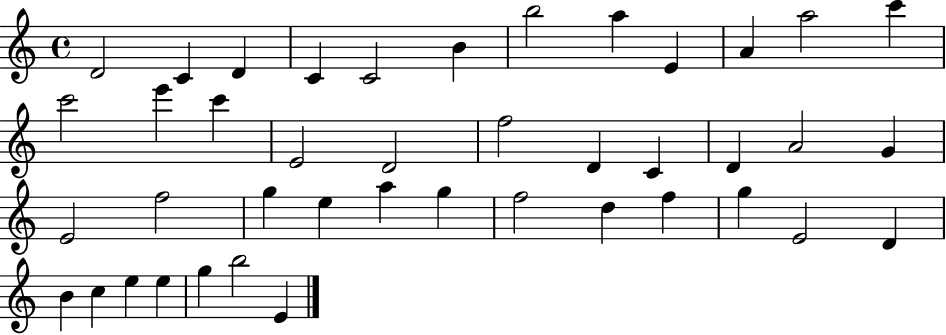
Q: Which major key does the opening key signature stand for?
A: C major